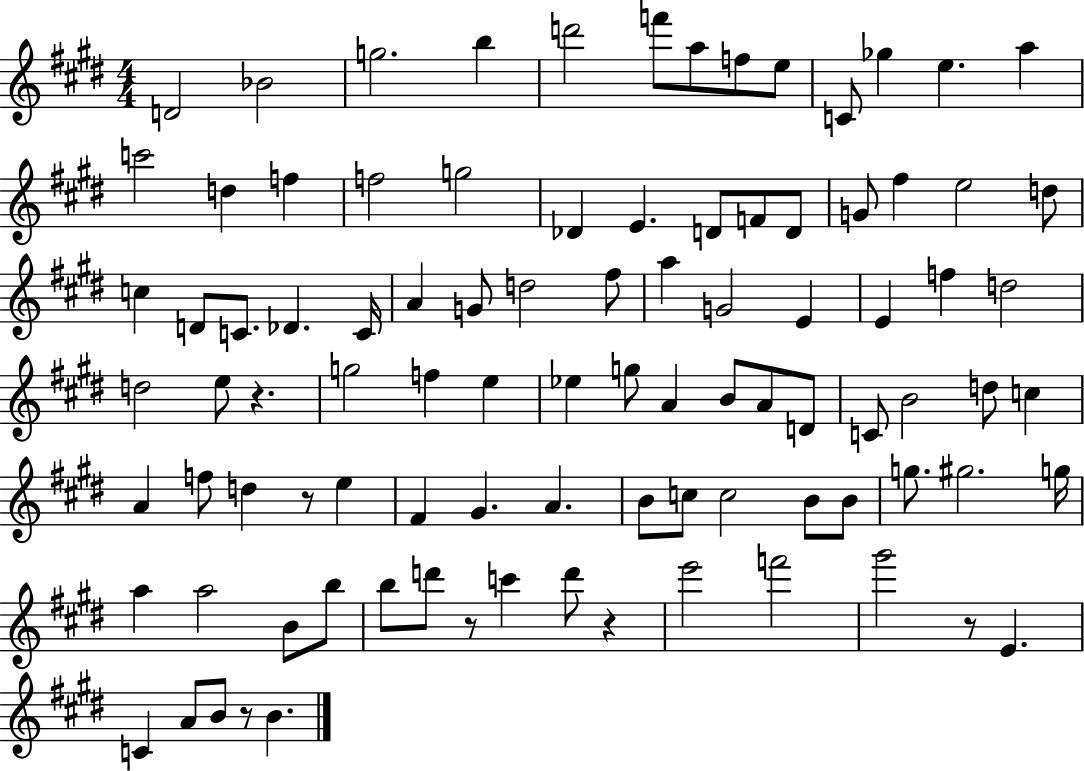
X:1
T:
M:4/4
L:1/8
K:E
=D4 _B4 | =g6 b2 | =d'4 =f' a =f e | =C _g2 e3 a2 |
=c'4 =d2 =f2 | =f4 =g4 | _D2 E3 =D =F =D | =G f2 e4 =d |
=c2 =D =C3/2 _D3 =C/2 | A2 =G =d4 f | a2 =G4 E2 | E2 =f2 =d4 |
=d4 e z3 | =g4 =f2 e2 | _e2 =g A2 B A =D | =C B4 =d =c2 |
A2 =f =d2 z e2 | F2 G3 A3 | B =c =c4 B B | =g3/2 ^g6 =g/2 |
a2 a4 B b | b =d' z =c'2 =d' z2 | e'4 =f'4 | g'4 z E3 |
=C2 A B z B3 |]